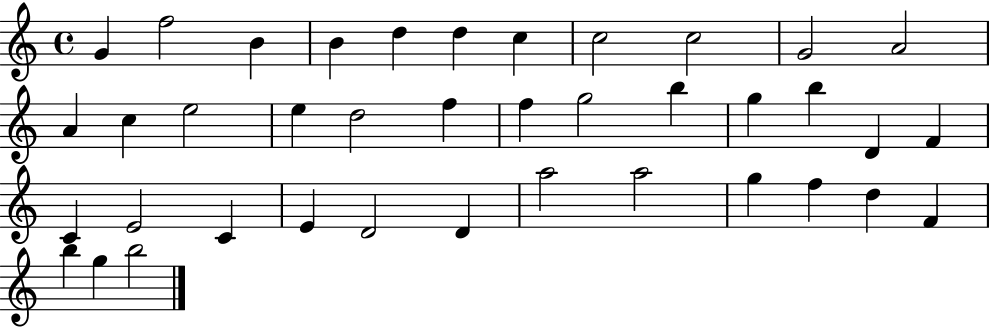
{
  \clef treble
  \time 4/4
  \defaultTimeSignature
  \key c \major
  g'4 f''2 b'4 | b'4 d''4 d''4 c''4 | c''2 c''2 | g'2 a'2 | \break a'4 c''4 e''2 | e''4 d''2 f''4 | f''4 g''2 b''4 | g''4 b''4 d'4 f'4 | \break c'4 e'2 c'4 | e'4 d'2 d'4 | a''2 a''2 | g''4 f''4 d''4 f'4 | \break b''4 g''4 b''2 | \bar "|."
}